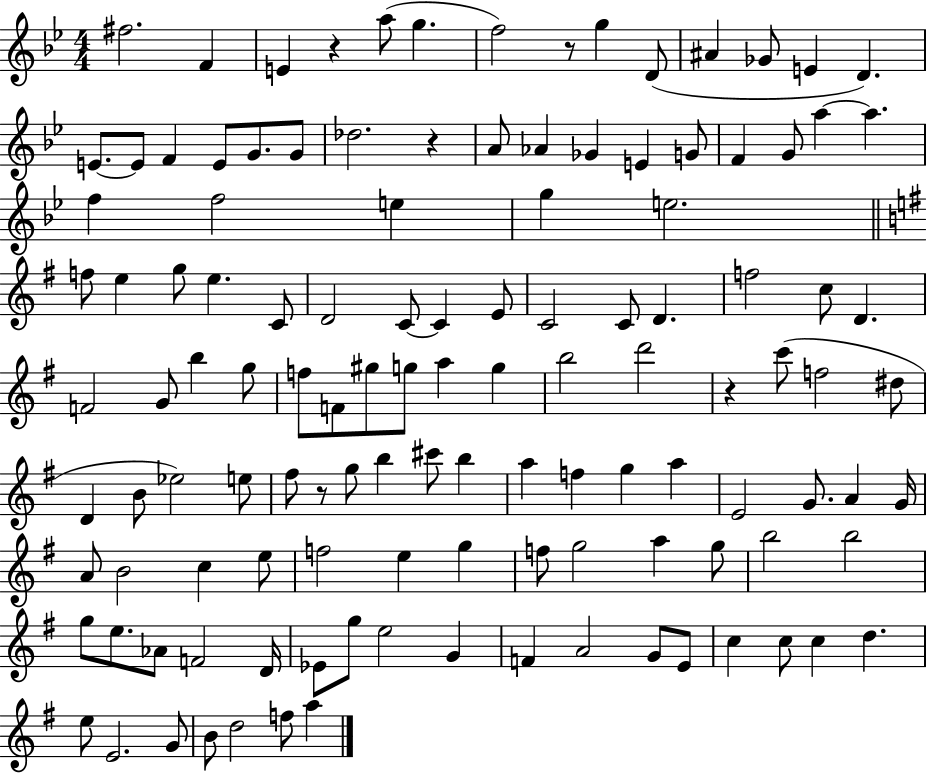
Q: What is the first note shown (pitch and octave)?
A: F#5